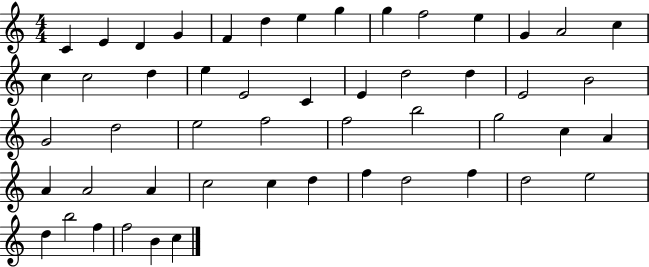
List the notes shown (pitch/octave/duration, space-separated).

C4/q E4/q D4/q G4/q F4/q D5/q E5/q G5/q G5/q F5/h E5/q G4/q A4/h C5/q C5/q C5/h D5/q E5/q E4/h C4/q E4/q D5/h D5/q E4/h B4/h G4/h D5/h E5/h F5/h F5/h B5/h G5/h C5/q A4/q A4/q A4/h A4/q C5/h C5/q D5/q F5/q D5/h F5/q D5/h E5/h D5/q B5/h F5/q F5/h B4/q C5/q